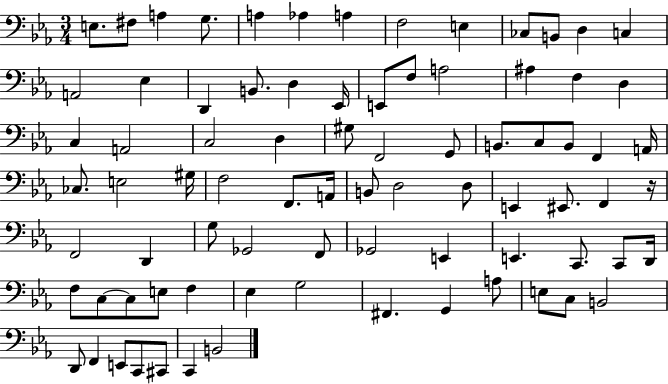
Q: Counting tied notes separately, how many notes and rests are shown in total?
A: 81